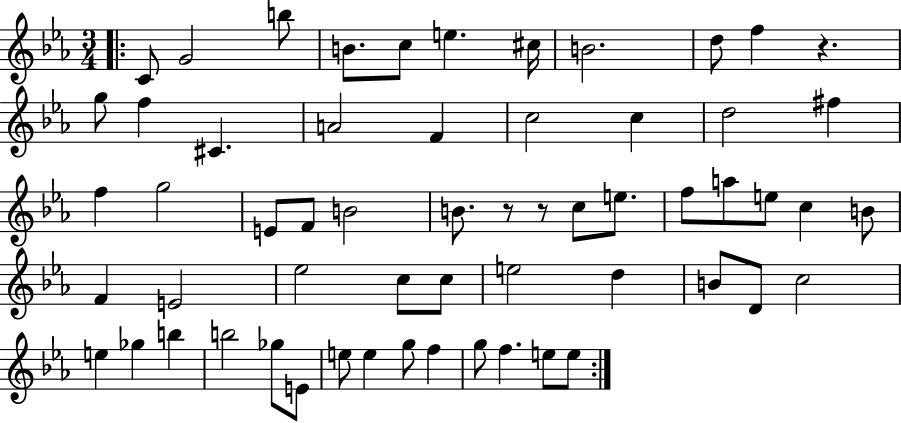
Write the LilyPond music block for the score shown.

{
  \clef treble
  \numericTimeSignature
  \time 3/4
  \key ees \major
  \repeat volta 2 { \bar ".|:" c'8 g'2 b''8 | b'8. c''8 e''4. cis''16 | b'2. | d''8 f''4 r4. | \break g''8 f''4 cis'4. | a'2 f'4 | c''2 c''4 | d''2 fis''4 | \break f''4 g''2 | e'8 f'8 b'2 | b'8. r8 r8 c''8 e''8. | f''8 a''8 e''8 c''4 b'8 | \break f'4 e'2 | ees''2 c''8 c''8 | e''2 d''4 | b'8 d'8 c''2 | \break e''4 ges''4 b''4 | b''2 ges''8 e'8 | e''8 e''4 g''8 f''4 | g''8 f''4. e''8 e''8 | \break }
}